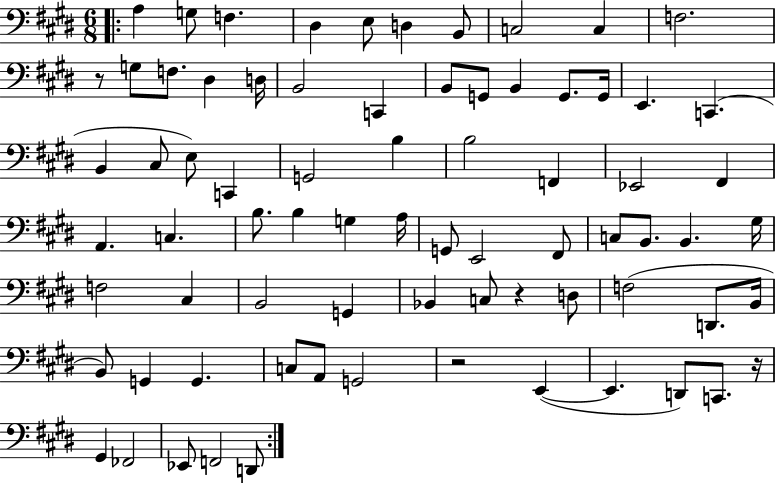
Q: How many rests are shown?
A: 4